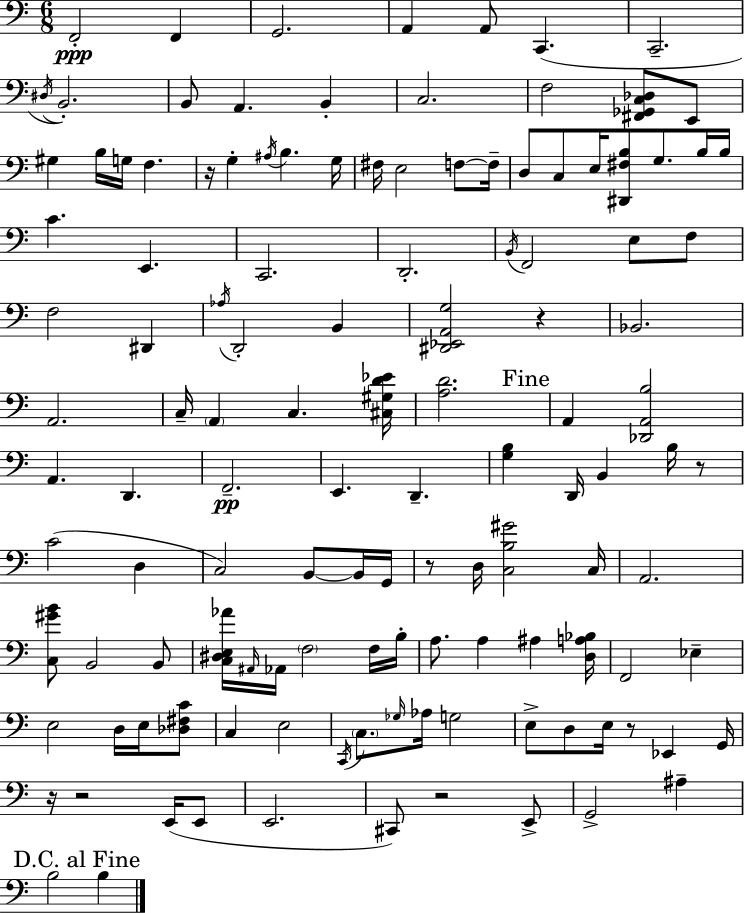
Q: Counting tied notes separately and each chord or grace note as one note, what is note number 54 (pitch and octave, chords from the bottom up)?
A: C3